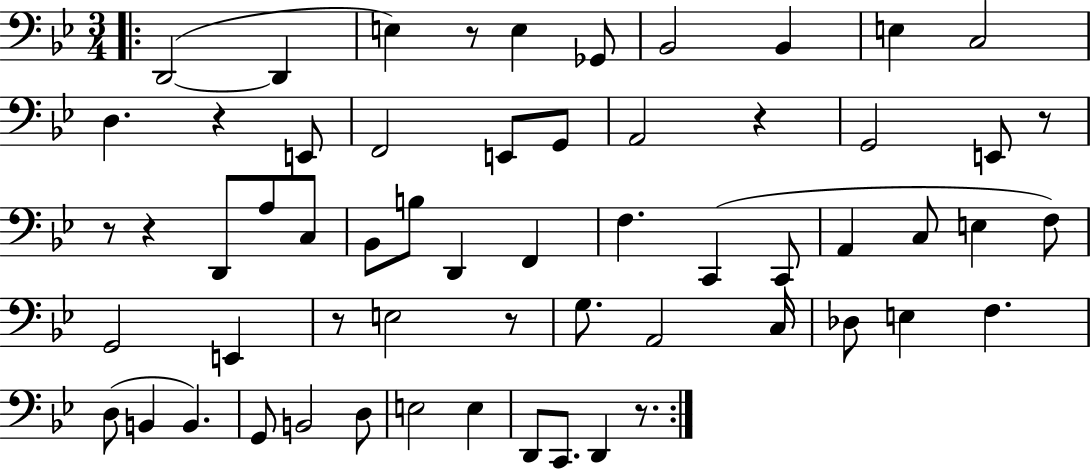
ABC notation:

X:1
T:
M:3/4
L:1/8
K:Bb clef=bass
|: (D,,4- D,,2 | =E,2) z =E,2 _G,, | B,,4 B,,2 | =E,2 C,4 |
D,3 z2 =E,, | F,,4 =E,, G,, | A,,4 z2 | G,,4 =E,, z |
z z2 D,, A, C, | B,, =B, D,,2 F,,2 | F,3 (C,,2 C,, | A,,2 C, =E,2 F,) |
G,,4 =E,,2 | z =E,4 z | G,3/2 A,,4 C,/2 | _D, =E,2 F,3 |
(D, =B,,2 =B,,3) | G,, =B,,4 D, | =E,4 =E,2 | D,, C,,3/2 D,,2 z3/2 :|